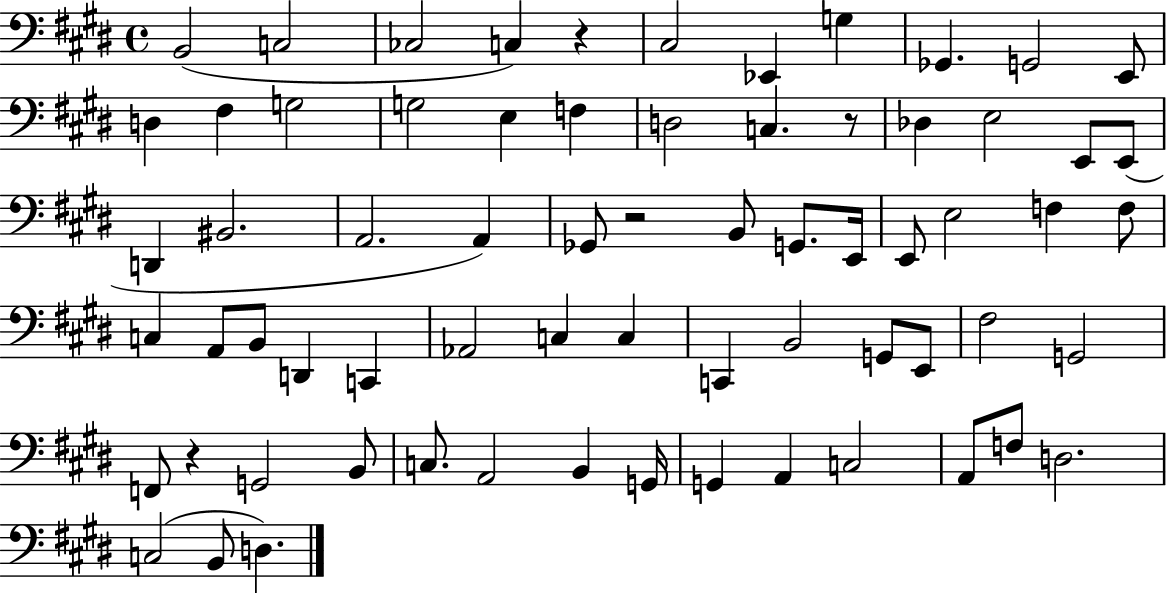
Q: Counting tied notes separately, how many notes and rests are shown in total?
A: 68